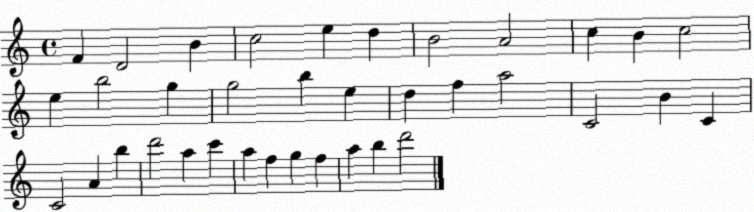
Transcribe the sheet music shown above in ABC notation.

X:1
T:
M:C
L:1/8
K:C
F2 D4 B2 | c4 e2 d2 | B4 A4 | c2 B2 c4 |
e2 b4 g2 | g4 b2 e2 | d2 f2 a4 | C4 B2 C2 |
C4 A2 b2 | d'4 a2 c'2 | a2 f2 g2 f2 | a2 b2 d'4 |]